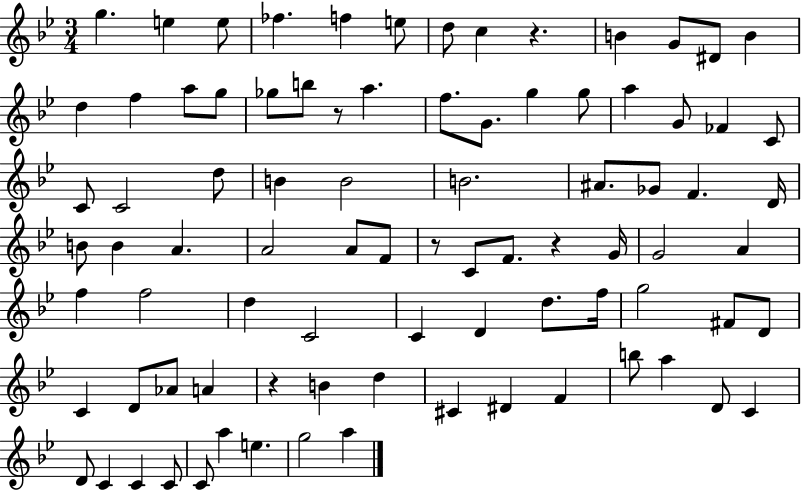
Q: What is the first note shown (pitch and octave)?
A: G5